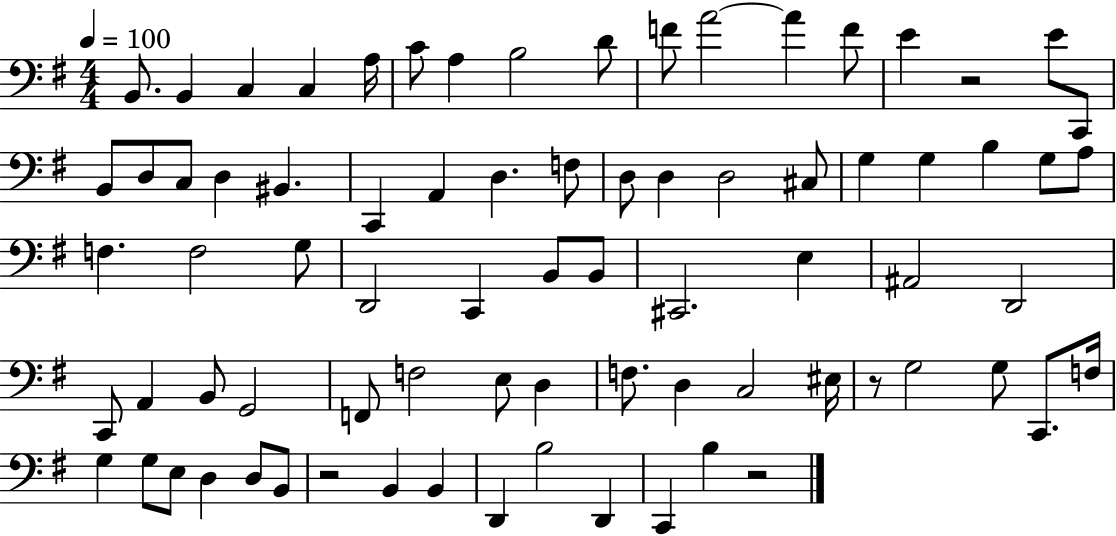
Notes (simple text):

B2/e. B2/q C3/q C3/q A3/s C4/e A3/q B3/h D4/e F4/e A4/h A4/q F4/e E4/q R/h E4/e C2/e B2/e D3/e C3/e D3/q B#2/q. C2/q A2/q D3/q. F3/e D3/e D3/q D3/h C#3/e G3/q G3/q B3/q G3/e A3/e F3/q. F3/h G3/e D2/h C2/q B2/e B2/e C#2/h. E3/q A#2/h D2/h C2/e A2/q B2/e G2/h F2/e F3/h E3/e D3/q F3/e. D3/q C3/h E#3/s R/e G3/h G3/e C2/e. F3/s G3/q G3/e E3/e D3/q D3/e B2/e R/h B2/q B2/q D2/q B3/h D2/q C2/q B3/q R/h